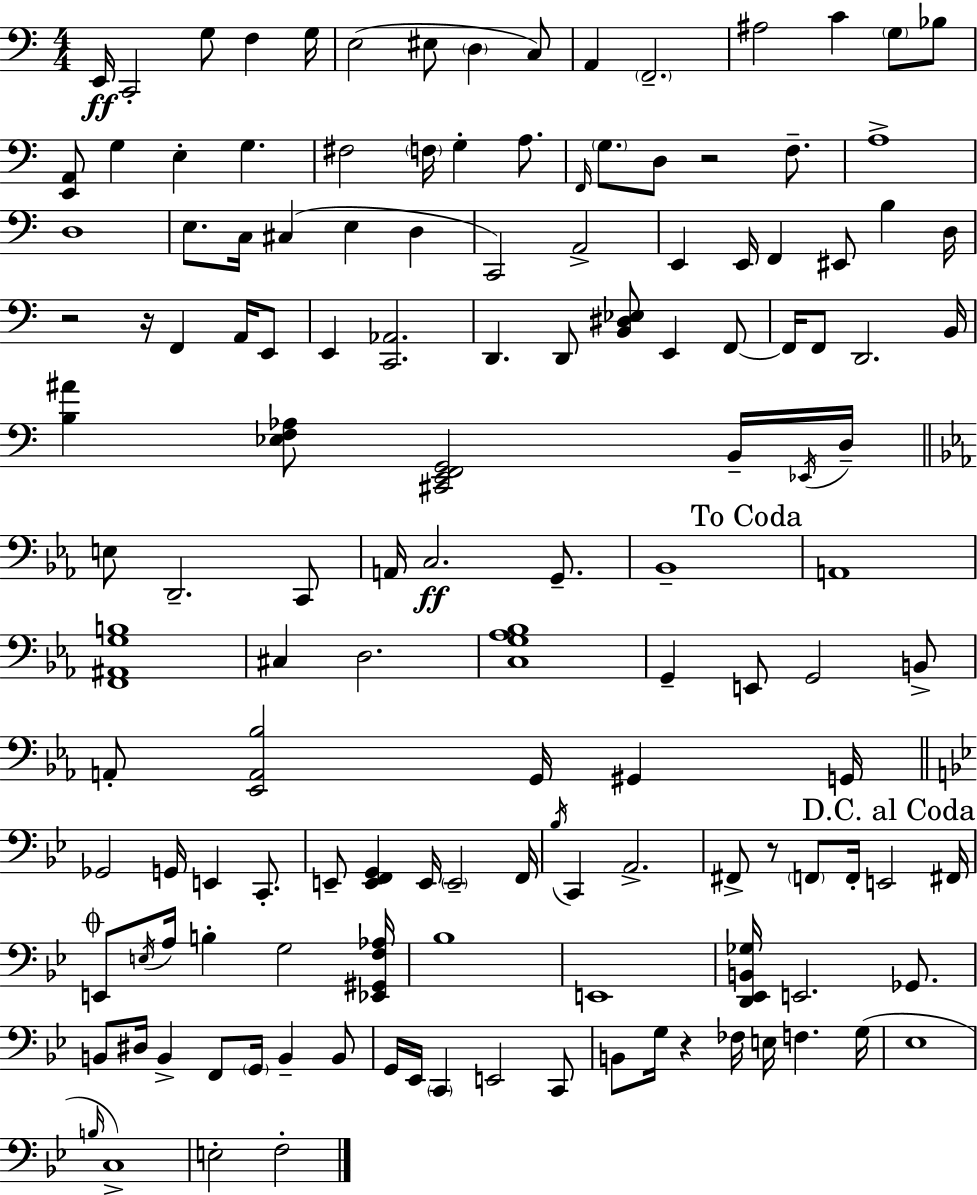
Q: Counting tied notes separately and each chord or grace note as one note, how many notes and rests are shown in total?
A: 139